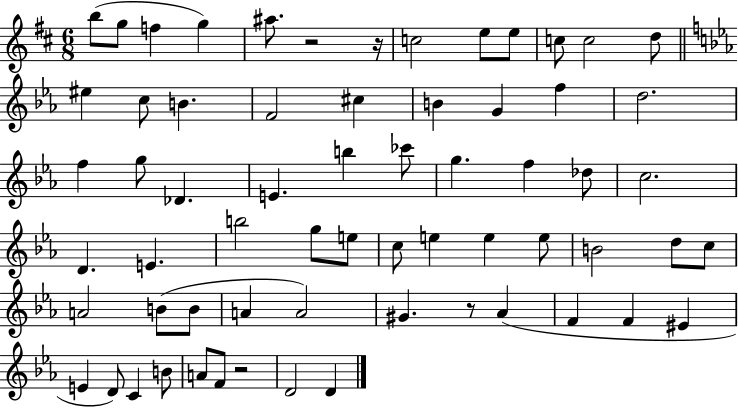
{
  \clef treble
  \numericTimeSignature
  \time 6/8
  \key d \major
  b''8( g''8 f''4 g''4) | ais''8. r2 r16 | c''2 e''8 e''8 | c''8 c''2 d''8 | \break \bar "||" \break \key ees \major eis''4 c''8 b'4. | f'2 cis''4 | b'4 g'4 f''4 | d''2. | \break f''4 g''8 des'4. | e'4. b''4 ces'''8 | g''4. f''4 des''8 | c''2. | \break d'4. e'4. | b''2 g''8 e''8 | c''8 e''4 e''4 e''8 | b'2 d''8 c''8 | \break a'2 b'8( b'8 | a'4 a'2) | gis'4. r8 aes'4( | f'4 f'4 eis'4 | \break e'4 d'8) c'4 b'8 | a'8 f'8 r2 | d'2 d'4 | \bar "|."
}